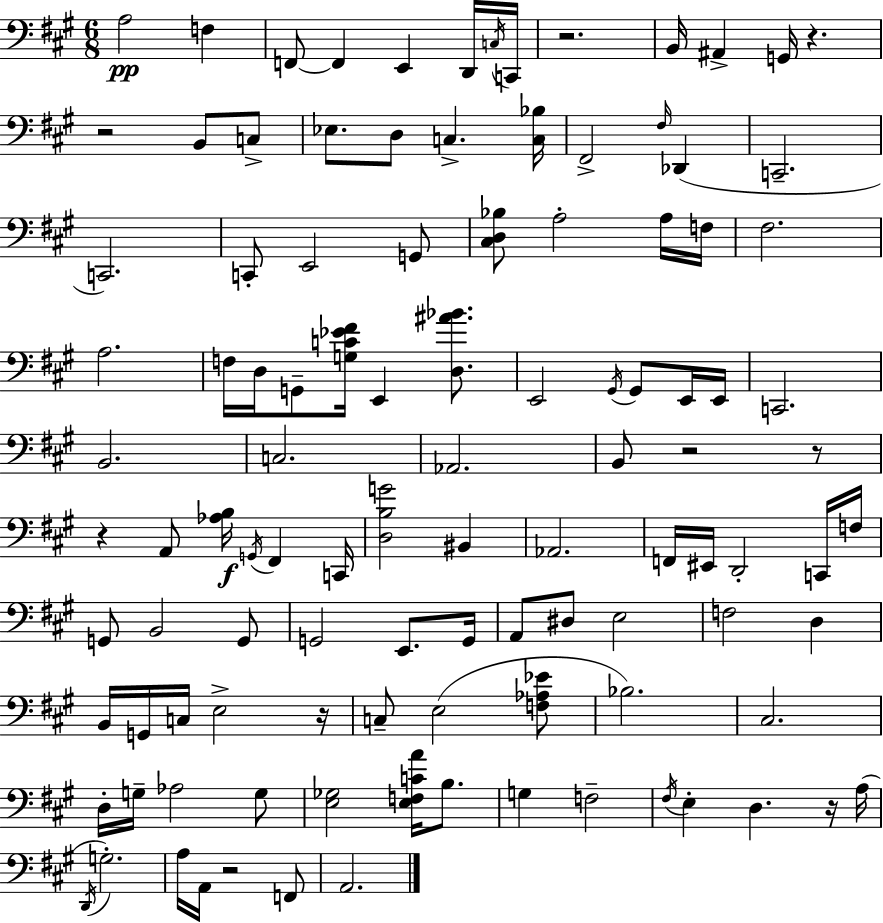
X:1
T:
M:6/8
L:1/8
K:A clef=bass
!pp!A,4 =F,2 | =F,,- =F,,2 E,,2 D,,/2 {/=C,/2} =C,,/2 | z6 | B,,/2 !accent!^A,,2 =G,,/2 z3 |
z4 B,, !accent!=C, | _E,3/2 D, !accent!=C,3 [=C,_B,]/2 | !accent!F,,4 {F,/2} (_D,,2 | !tenuto!=C,,6 |
=C,,6) | .=C,, E,,4 =G,, | [C,D,_B,] .A,4 A,/2 =F,/2 | F,6 |
A,6 | =F,/2 D,/2 !tenuto!=G,, [=G,=C_E^F]/2 =E,,2 [D,^A_B]3/2 | E,,4 {/G,,/2} G,, E,,/2 E,,/2 | =C,,6 |
B,,6 | =C,6 | _A,,6 | B,, z4 z |
z2 A,, !f![_A,B,]/2 {/=G,,/2} F,,2 =C,,/2 | [D,B,=G]4 ^B,,2 | _A,,6 | =F,,/2 ^E,,/2 .D,,4 =C,,/2 =F,/2 |
=G,, B,,4 =G,, | =G,,4 E,,3/2 =G,,/2 | A,, ^D, E,4 | =F,4 D,2 |
B,,/2 =G,,/2 =C,/2 !accent!E,4 z/2 | !tenuto!=C, (E,4 [=F,_A,_E] | _B,6) | C,6 |
.D,/2 !tenuto!=G,/2 _A,4 =G, | [E,_G,]4 [E,=F,=CA]/2 B,3/2 | =G,2 !tenuto!=F,4 | {/F,/2} .E,2 D,3 z/2 (A,/2 |
{/D,,/2} .=G,6) | A,/2 A,,/2 z4 =F,, | A,,6 |]